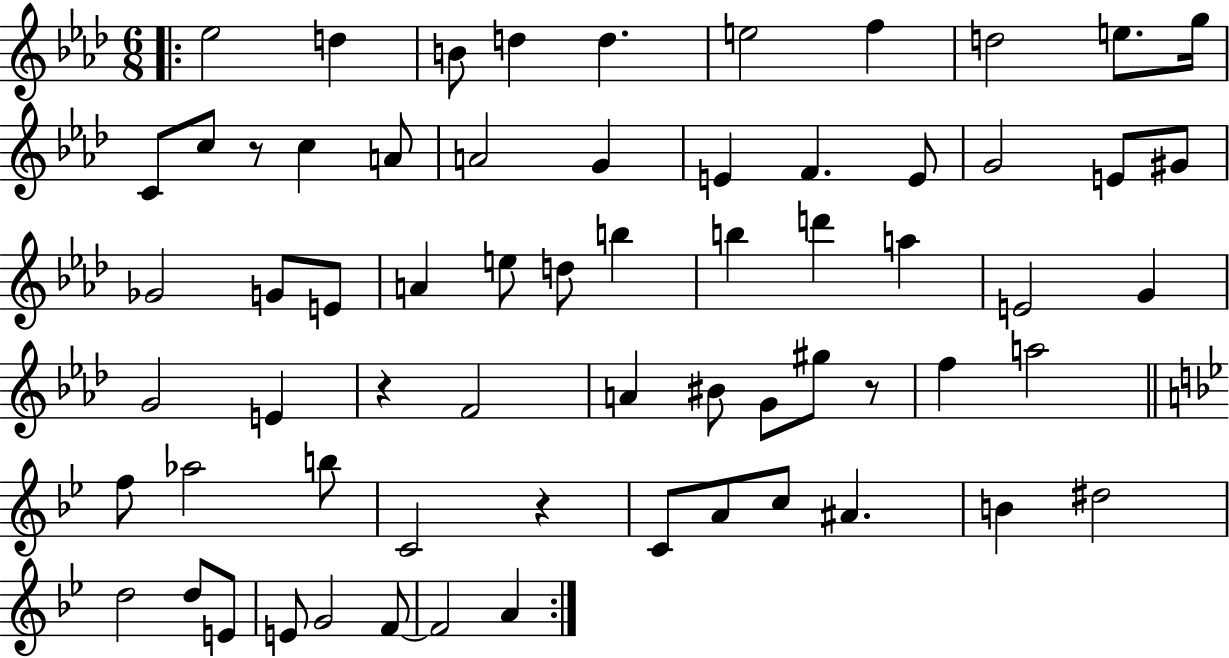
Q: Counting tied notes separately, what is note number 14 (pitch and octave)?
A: A4